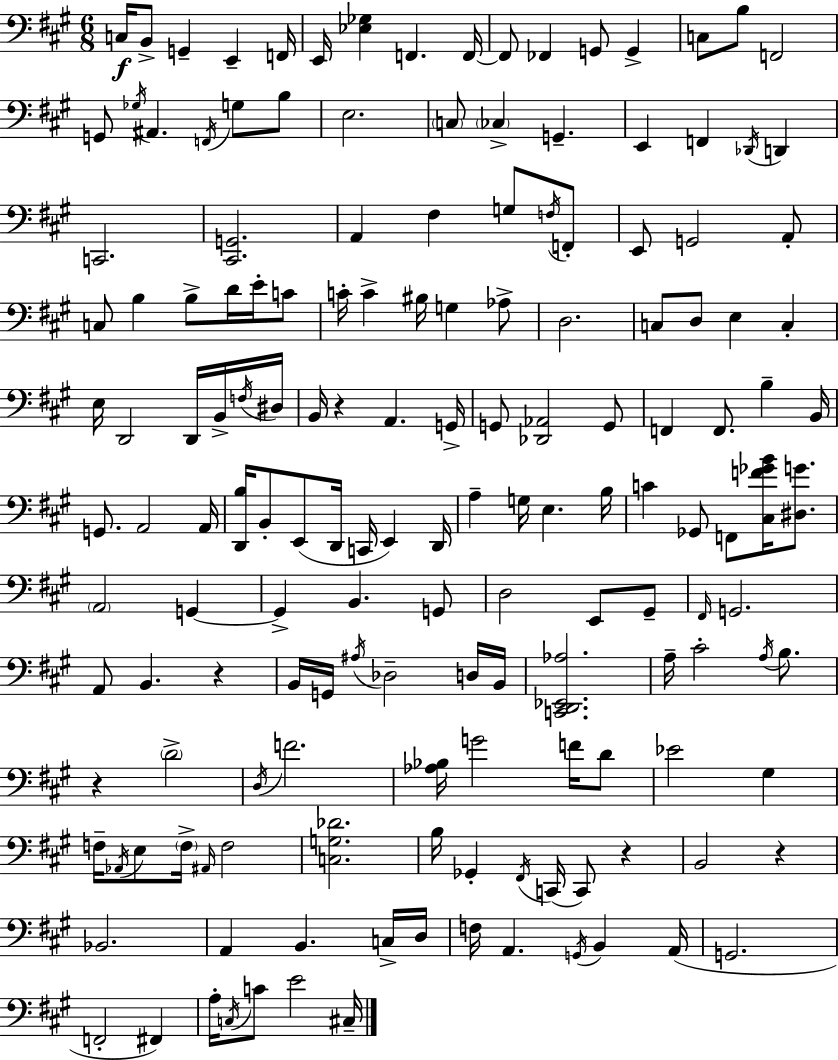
X:1
T:
M:6/8
L:1/8
K:A clef=bass
!f!=C,/2 !accent!B,, !tenuto!=G,,2 !tenuto!E,,2 =F,,/2 | E,,/2 [_E,_G,]2 =F,,3 =F,,/2- | =F,, _F,,2 =G,, !accent!=G,,2 | =C, B, =F,,4 |
=G,, {/_G,/2} ^A,,3 {/=F,,/2} =G, B, | E,6 | =C, !accent!_C,2 !tenuto!=G,,3 | E,,2 =F,,2 {/_D,,/2} =D,,2 |
=C,,6 | [C,,=G,,]6 | A,,2 F,2 =G, {/=F,/2} .=F,, | E,, =G,,4 .A,, |
=C, B,2 !accent!B, D/2 .E/2 =C | .=C/2 !accent!=C2 ^B,/2 =G,2 !accent!_A, | D,6 | =C, D, E,2 .=C,2 |
E,/2 D,,4 D,,/2 !accent!B,,/2 {/=F,/2} ^D,/2 | B,,/2 z2 A,,3 !accent!=G,,/2 | =G,, [_D,,_A,,]4 =G,, | =F,,2 =F,,3/2 !tenuto!B,2 B,,/2 |
=G,,3/2 A,,4 A,,/2 | [D,,B,]/2 .B,, (E,, D,,/2 =C,,/2 E,,2) D,,/2 | !tenuto!A,2 =G,/2 E,3 B,/2 | =C2 _G,, =F,, [^C,=F_GB]/2 [^D,=G]3/2 |
A,,4 =G,,2- | !accent!=G,,2 B,,3 =G,, | D,4 E,, !tenuto!G,, | {F,,/2} =G,,6 |
A,, B,,3 z2 | B,,/2 =G,,/2 {/^A,/2} !tenuto!_D,4 =D,/2 B,,/2 | [=C,,D,,_E,,_A,]6 | !tenuto!A,/2 .C4 {/A,/2} B,3/2 |
z2 !accent!D4 | {/D,/2} =F6 | [_A,_B,]/2 =G4 =F/2 D | _E4 G,2 |
!tenuto!=F,/2 {/_A,,/2} E, !accent!=F,/2 {^A,,/2} =F,4 | [=C,=G,_D]6 | B,/2 ._G,,2 {/F,,/2} (=C,,/2 =C,,) z2 | B,,4 z2 |
_B,,6 | A,,2 B,,3 !accent!=C,/2 D,/2 | =F,/2 A,,3 {/=G,,/2} B,,2 (A,,/2 | =G,,6 |
.=F,,4 ^F,,2) | .A,/2 {/=C,/2} =C E4 !tenuto!^C,/2 |]